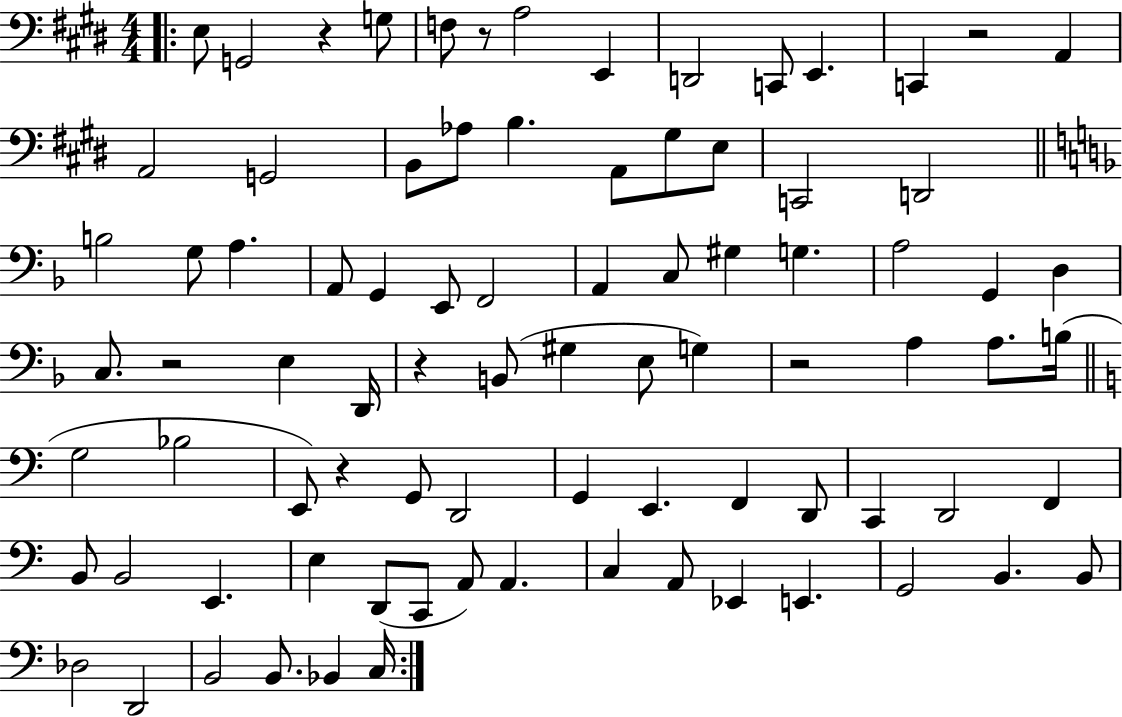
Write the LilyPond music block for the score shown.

{
  \clef bass
  \numericTimeSignature
  \time 4/4
  \key e \major
  \repeat volta 2 { \bar ".|:" e8 g,2 r4 g8 | f8 r8 a2 e,4 | d,2 c,8 e,4. | c,4 r2 a,4 | \break a,2 g,2 | b,8 aes8 b4. a,8 gis8 e8 | c,2 d,2 | \bar "||" \break \key f \major b2 g8 a4. | a,8 g,4 e,8 f,2 | a,4 c8 gis4 g4. | a2 g,4 d4 | \break c8. r2 e4 d,16 | r4 b,8( gis4 e8 g4) | r2 a4 a8. b16( | \bar "||" \break \key a \minor g2 bes2 | e,8) r4 g,8 d,2 | g,4 e,4. f,4 d,8 | c,4 d,2 f,4 | \break b,8 b,2 e,4. | e4 d,8( c,8 a,8) a,4. | c4 a,8 ees,4 e,4. | g,2 b,4. b,8 | \break des2 d,2 | b,2 b,8. bes,4 c16 | }
}